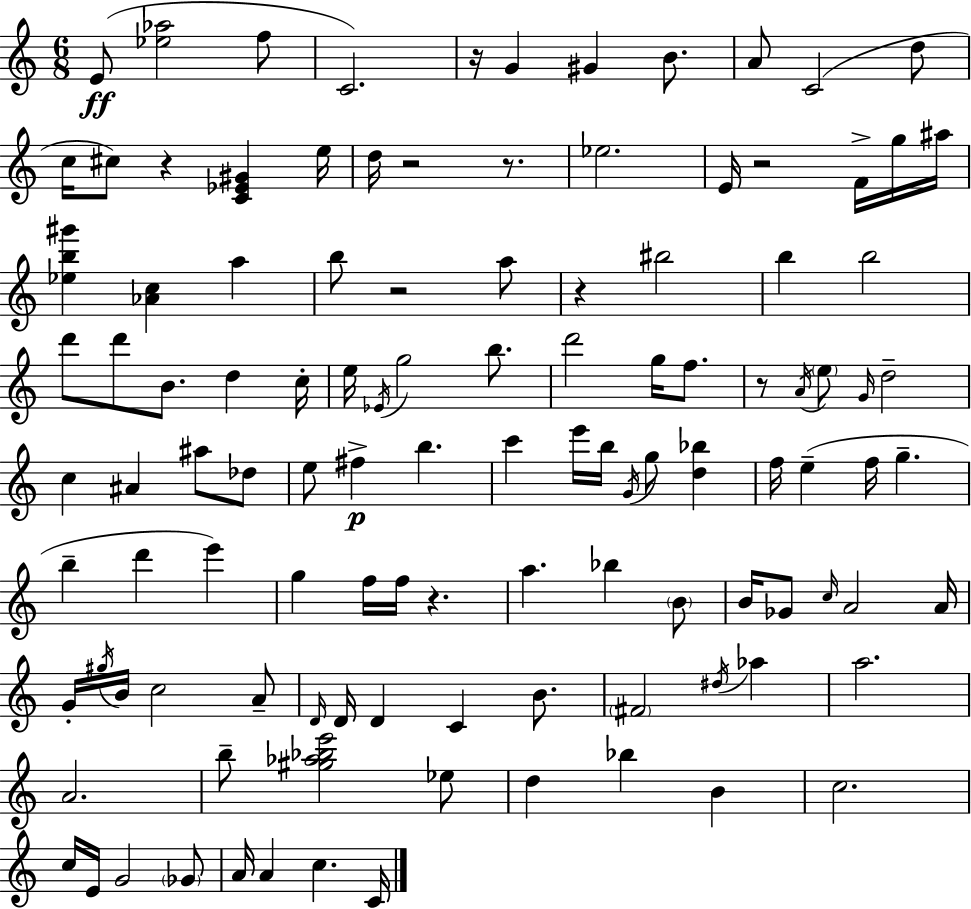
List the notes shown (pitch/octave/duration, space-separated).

E4/e [Eb5,Ab5]/h F5/e C4/h. R/s G4/q G#4/q B4/e. A4/e C4/h D5/e C5/s C#5/e R/q [C4,Eb4,G#4]/q E5/s D5/s R/h R/e. Eb5/h. E4/s R/h F4/s G5/s A#5/s [Eb5,B5,G#6]/q [Ab4,C5]/q A5/q B5/e R/h A5/e R/q B#5/h B5/q B5/h D6/e D6/e B4/e. D5/q C5/s E5/s {Eb4/s} G5/h B5/e. D6/h G5/s F5/e. R/e {A4/s} E5/e {G4/s} D5/h C5/q A#4/q A#5/e Db5/e E5/e F#5/q B5/q. C6/q E6/s B5/s {G4/s} G5/e [D5,Bb5]/q F5/s E5/q F5/s G5/q. B5/q D6/q E6/q G5/q F5/s F5/s R/q. A5/q. Bb5/q B4/e B4/s Gb4/e {C5/s} A4/h A4/s G4/s {G#5/s} B4/s C5/h A4/e {D4/s} D4/s D4/q C4/q B4/e. F#4/h {D#5/s} Ab5/q A5/h. A4/h. B5/e [G#5,Ab5,Bb5,E6]/h Eb5/e D5/q Bb5/q B4/q C5/h. C5/s E4/s G4/h Gb4/e A4/s A4/q C5/q. C4/s